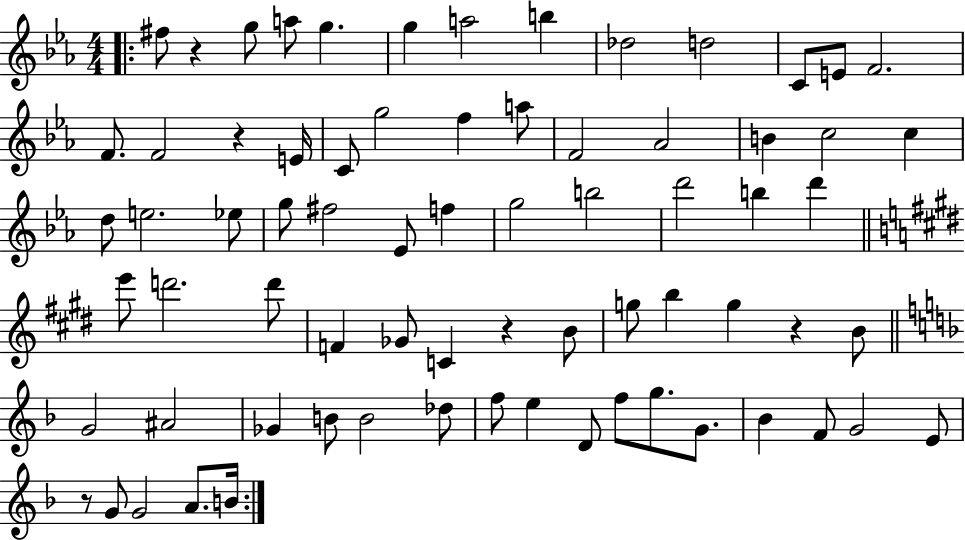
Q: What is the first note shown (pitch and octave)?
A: F#5